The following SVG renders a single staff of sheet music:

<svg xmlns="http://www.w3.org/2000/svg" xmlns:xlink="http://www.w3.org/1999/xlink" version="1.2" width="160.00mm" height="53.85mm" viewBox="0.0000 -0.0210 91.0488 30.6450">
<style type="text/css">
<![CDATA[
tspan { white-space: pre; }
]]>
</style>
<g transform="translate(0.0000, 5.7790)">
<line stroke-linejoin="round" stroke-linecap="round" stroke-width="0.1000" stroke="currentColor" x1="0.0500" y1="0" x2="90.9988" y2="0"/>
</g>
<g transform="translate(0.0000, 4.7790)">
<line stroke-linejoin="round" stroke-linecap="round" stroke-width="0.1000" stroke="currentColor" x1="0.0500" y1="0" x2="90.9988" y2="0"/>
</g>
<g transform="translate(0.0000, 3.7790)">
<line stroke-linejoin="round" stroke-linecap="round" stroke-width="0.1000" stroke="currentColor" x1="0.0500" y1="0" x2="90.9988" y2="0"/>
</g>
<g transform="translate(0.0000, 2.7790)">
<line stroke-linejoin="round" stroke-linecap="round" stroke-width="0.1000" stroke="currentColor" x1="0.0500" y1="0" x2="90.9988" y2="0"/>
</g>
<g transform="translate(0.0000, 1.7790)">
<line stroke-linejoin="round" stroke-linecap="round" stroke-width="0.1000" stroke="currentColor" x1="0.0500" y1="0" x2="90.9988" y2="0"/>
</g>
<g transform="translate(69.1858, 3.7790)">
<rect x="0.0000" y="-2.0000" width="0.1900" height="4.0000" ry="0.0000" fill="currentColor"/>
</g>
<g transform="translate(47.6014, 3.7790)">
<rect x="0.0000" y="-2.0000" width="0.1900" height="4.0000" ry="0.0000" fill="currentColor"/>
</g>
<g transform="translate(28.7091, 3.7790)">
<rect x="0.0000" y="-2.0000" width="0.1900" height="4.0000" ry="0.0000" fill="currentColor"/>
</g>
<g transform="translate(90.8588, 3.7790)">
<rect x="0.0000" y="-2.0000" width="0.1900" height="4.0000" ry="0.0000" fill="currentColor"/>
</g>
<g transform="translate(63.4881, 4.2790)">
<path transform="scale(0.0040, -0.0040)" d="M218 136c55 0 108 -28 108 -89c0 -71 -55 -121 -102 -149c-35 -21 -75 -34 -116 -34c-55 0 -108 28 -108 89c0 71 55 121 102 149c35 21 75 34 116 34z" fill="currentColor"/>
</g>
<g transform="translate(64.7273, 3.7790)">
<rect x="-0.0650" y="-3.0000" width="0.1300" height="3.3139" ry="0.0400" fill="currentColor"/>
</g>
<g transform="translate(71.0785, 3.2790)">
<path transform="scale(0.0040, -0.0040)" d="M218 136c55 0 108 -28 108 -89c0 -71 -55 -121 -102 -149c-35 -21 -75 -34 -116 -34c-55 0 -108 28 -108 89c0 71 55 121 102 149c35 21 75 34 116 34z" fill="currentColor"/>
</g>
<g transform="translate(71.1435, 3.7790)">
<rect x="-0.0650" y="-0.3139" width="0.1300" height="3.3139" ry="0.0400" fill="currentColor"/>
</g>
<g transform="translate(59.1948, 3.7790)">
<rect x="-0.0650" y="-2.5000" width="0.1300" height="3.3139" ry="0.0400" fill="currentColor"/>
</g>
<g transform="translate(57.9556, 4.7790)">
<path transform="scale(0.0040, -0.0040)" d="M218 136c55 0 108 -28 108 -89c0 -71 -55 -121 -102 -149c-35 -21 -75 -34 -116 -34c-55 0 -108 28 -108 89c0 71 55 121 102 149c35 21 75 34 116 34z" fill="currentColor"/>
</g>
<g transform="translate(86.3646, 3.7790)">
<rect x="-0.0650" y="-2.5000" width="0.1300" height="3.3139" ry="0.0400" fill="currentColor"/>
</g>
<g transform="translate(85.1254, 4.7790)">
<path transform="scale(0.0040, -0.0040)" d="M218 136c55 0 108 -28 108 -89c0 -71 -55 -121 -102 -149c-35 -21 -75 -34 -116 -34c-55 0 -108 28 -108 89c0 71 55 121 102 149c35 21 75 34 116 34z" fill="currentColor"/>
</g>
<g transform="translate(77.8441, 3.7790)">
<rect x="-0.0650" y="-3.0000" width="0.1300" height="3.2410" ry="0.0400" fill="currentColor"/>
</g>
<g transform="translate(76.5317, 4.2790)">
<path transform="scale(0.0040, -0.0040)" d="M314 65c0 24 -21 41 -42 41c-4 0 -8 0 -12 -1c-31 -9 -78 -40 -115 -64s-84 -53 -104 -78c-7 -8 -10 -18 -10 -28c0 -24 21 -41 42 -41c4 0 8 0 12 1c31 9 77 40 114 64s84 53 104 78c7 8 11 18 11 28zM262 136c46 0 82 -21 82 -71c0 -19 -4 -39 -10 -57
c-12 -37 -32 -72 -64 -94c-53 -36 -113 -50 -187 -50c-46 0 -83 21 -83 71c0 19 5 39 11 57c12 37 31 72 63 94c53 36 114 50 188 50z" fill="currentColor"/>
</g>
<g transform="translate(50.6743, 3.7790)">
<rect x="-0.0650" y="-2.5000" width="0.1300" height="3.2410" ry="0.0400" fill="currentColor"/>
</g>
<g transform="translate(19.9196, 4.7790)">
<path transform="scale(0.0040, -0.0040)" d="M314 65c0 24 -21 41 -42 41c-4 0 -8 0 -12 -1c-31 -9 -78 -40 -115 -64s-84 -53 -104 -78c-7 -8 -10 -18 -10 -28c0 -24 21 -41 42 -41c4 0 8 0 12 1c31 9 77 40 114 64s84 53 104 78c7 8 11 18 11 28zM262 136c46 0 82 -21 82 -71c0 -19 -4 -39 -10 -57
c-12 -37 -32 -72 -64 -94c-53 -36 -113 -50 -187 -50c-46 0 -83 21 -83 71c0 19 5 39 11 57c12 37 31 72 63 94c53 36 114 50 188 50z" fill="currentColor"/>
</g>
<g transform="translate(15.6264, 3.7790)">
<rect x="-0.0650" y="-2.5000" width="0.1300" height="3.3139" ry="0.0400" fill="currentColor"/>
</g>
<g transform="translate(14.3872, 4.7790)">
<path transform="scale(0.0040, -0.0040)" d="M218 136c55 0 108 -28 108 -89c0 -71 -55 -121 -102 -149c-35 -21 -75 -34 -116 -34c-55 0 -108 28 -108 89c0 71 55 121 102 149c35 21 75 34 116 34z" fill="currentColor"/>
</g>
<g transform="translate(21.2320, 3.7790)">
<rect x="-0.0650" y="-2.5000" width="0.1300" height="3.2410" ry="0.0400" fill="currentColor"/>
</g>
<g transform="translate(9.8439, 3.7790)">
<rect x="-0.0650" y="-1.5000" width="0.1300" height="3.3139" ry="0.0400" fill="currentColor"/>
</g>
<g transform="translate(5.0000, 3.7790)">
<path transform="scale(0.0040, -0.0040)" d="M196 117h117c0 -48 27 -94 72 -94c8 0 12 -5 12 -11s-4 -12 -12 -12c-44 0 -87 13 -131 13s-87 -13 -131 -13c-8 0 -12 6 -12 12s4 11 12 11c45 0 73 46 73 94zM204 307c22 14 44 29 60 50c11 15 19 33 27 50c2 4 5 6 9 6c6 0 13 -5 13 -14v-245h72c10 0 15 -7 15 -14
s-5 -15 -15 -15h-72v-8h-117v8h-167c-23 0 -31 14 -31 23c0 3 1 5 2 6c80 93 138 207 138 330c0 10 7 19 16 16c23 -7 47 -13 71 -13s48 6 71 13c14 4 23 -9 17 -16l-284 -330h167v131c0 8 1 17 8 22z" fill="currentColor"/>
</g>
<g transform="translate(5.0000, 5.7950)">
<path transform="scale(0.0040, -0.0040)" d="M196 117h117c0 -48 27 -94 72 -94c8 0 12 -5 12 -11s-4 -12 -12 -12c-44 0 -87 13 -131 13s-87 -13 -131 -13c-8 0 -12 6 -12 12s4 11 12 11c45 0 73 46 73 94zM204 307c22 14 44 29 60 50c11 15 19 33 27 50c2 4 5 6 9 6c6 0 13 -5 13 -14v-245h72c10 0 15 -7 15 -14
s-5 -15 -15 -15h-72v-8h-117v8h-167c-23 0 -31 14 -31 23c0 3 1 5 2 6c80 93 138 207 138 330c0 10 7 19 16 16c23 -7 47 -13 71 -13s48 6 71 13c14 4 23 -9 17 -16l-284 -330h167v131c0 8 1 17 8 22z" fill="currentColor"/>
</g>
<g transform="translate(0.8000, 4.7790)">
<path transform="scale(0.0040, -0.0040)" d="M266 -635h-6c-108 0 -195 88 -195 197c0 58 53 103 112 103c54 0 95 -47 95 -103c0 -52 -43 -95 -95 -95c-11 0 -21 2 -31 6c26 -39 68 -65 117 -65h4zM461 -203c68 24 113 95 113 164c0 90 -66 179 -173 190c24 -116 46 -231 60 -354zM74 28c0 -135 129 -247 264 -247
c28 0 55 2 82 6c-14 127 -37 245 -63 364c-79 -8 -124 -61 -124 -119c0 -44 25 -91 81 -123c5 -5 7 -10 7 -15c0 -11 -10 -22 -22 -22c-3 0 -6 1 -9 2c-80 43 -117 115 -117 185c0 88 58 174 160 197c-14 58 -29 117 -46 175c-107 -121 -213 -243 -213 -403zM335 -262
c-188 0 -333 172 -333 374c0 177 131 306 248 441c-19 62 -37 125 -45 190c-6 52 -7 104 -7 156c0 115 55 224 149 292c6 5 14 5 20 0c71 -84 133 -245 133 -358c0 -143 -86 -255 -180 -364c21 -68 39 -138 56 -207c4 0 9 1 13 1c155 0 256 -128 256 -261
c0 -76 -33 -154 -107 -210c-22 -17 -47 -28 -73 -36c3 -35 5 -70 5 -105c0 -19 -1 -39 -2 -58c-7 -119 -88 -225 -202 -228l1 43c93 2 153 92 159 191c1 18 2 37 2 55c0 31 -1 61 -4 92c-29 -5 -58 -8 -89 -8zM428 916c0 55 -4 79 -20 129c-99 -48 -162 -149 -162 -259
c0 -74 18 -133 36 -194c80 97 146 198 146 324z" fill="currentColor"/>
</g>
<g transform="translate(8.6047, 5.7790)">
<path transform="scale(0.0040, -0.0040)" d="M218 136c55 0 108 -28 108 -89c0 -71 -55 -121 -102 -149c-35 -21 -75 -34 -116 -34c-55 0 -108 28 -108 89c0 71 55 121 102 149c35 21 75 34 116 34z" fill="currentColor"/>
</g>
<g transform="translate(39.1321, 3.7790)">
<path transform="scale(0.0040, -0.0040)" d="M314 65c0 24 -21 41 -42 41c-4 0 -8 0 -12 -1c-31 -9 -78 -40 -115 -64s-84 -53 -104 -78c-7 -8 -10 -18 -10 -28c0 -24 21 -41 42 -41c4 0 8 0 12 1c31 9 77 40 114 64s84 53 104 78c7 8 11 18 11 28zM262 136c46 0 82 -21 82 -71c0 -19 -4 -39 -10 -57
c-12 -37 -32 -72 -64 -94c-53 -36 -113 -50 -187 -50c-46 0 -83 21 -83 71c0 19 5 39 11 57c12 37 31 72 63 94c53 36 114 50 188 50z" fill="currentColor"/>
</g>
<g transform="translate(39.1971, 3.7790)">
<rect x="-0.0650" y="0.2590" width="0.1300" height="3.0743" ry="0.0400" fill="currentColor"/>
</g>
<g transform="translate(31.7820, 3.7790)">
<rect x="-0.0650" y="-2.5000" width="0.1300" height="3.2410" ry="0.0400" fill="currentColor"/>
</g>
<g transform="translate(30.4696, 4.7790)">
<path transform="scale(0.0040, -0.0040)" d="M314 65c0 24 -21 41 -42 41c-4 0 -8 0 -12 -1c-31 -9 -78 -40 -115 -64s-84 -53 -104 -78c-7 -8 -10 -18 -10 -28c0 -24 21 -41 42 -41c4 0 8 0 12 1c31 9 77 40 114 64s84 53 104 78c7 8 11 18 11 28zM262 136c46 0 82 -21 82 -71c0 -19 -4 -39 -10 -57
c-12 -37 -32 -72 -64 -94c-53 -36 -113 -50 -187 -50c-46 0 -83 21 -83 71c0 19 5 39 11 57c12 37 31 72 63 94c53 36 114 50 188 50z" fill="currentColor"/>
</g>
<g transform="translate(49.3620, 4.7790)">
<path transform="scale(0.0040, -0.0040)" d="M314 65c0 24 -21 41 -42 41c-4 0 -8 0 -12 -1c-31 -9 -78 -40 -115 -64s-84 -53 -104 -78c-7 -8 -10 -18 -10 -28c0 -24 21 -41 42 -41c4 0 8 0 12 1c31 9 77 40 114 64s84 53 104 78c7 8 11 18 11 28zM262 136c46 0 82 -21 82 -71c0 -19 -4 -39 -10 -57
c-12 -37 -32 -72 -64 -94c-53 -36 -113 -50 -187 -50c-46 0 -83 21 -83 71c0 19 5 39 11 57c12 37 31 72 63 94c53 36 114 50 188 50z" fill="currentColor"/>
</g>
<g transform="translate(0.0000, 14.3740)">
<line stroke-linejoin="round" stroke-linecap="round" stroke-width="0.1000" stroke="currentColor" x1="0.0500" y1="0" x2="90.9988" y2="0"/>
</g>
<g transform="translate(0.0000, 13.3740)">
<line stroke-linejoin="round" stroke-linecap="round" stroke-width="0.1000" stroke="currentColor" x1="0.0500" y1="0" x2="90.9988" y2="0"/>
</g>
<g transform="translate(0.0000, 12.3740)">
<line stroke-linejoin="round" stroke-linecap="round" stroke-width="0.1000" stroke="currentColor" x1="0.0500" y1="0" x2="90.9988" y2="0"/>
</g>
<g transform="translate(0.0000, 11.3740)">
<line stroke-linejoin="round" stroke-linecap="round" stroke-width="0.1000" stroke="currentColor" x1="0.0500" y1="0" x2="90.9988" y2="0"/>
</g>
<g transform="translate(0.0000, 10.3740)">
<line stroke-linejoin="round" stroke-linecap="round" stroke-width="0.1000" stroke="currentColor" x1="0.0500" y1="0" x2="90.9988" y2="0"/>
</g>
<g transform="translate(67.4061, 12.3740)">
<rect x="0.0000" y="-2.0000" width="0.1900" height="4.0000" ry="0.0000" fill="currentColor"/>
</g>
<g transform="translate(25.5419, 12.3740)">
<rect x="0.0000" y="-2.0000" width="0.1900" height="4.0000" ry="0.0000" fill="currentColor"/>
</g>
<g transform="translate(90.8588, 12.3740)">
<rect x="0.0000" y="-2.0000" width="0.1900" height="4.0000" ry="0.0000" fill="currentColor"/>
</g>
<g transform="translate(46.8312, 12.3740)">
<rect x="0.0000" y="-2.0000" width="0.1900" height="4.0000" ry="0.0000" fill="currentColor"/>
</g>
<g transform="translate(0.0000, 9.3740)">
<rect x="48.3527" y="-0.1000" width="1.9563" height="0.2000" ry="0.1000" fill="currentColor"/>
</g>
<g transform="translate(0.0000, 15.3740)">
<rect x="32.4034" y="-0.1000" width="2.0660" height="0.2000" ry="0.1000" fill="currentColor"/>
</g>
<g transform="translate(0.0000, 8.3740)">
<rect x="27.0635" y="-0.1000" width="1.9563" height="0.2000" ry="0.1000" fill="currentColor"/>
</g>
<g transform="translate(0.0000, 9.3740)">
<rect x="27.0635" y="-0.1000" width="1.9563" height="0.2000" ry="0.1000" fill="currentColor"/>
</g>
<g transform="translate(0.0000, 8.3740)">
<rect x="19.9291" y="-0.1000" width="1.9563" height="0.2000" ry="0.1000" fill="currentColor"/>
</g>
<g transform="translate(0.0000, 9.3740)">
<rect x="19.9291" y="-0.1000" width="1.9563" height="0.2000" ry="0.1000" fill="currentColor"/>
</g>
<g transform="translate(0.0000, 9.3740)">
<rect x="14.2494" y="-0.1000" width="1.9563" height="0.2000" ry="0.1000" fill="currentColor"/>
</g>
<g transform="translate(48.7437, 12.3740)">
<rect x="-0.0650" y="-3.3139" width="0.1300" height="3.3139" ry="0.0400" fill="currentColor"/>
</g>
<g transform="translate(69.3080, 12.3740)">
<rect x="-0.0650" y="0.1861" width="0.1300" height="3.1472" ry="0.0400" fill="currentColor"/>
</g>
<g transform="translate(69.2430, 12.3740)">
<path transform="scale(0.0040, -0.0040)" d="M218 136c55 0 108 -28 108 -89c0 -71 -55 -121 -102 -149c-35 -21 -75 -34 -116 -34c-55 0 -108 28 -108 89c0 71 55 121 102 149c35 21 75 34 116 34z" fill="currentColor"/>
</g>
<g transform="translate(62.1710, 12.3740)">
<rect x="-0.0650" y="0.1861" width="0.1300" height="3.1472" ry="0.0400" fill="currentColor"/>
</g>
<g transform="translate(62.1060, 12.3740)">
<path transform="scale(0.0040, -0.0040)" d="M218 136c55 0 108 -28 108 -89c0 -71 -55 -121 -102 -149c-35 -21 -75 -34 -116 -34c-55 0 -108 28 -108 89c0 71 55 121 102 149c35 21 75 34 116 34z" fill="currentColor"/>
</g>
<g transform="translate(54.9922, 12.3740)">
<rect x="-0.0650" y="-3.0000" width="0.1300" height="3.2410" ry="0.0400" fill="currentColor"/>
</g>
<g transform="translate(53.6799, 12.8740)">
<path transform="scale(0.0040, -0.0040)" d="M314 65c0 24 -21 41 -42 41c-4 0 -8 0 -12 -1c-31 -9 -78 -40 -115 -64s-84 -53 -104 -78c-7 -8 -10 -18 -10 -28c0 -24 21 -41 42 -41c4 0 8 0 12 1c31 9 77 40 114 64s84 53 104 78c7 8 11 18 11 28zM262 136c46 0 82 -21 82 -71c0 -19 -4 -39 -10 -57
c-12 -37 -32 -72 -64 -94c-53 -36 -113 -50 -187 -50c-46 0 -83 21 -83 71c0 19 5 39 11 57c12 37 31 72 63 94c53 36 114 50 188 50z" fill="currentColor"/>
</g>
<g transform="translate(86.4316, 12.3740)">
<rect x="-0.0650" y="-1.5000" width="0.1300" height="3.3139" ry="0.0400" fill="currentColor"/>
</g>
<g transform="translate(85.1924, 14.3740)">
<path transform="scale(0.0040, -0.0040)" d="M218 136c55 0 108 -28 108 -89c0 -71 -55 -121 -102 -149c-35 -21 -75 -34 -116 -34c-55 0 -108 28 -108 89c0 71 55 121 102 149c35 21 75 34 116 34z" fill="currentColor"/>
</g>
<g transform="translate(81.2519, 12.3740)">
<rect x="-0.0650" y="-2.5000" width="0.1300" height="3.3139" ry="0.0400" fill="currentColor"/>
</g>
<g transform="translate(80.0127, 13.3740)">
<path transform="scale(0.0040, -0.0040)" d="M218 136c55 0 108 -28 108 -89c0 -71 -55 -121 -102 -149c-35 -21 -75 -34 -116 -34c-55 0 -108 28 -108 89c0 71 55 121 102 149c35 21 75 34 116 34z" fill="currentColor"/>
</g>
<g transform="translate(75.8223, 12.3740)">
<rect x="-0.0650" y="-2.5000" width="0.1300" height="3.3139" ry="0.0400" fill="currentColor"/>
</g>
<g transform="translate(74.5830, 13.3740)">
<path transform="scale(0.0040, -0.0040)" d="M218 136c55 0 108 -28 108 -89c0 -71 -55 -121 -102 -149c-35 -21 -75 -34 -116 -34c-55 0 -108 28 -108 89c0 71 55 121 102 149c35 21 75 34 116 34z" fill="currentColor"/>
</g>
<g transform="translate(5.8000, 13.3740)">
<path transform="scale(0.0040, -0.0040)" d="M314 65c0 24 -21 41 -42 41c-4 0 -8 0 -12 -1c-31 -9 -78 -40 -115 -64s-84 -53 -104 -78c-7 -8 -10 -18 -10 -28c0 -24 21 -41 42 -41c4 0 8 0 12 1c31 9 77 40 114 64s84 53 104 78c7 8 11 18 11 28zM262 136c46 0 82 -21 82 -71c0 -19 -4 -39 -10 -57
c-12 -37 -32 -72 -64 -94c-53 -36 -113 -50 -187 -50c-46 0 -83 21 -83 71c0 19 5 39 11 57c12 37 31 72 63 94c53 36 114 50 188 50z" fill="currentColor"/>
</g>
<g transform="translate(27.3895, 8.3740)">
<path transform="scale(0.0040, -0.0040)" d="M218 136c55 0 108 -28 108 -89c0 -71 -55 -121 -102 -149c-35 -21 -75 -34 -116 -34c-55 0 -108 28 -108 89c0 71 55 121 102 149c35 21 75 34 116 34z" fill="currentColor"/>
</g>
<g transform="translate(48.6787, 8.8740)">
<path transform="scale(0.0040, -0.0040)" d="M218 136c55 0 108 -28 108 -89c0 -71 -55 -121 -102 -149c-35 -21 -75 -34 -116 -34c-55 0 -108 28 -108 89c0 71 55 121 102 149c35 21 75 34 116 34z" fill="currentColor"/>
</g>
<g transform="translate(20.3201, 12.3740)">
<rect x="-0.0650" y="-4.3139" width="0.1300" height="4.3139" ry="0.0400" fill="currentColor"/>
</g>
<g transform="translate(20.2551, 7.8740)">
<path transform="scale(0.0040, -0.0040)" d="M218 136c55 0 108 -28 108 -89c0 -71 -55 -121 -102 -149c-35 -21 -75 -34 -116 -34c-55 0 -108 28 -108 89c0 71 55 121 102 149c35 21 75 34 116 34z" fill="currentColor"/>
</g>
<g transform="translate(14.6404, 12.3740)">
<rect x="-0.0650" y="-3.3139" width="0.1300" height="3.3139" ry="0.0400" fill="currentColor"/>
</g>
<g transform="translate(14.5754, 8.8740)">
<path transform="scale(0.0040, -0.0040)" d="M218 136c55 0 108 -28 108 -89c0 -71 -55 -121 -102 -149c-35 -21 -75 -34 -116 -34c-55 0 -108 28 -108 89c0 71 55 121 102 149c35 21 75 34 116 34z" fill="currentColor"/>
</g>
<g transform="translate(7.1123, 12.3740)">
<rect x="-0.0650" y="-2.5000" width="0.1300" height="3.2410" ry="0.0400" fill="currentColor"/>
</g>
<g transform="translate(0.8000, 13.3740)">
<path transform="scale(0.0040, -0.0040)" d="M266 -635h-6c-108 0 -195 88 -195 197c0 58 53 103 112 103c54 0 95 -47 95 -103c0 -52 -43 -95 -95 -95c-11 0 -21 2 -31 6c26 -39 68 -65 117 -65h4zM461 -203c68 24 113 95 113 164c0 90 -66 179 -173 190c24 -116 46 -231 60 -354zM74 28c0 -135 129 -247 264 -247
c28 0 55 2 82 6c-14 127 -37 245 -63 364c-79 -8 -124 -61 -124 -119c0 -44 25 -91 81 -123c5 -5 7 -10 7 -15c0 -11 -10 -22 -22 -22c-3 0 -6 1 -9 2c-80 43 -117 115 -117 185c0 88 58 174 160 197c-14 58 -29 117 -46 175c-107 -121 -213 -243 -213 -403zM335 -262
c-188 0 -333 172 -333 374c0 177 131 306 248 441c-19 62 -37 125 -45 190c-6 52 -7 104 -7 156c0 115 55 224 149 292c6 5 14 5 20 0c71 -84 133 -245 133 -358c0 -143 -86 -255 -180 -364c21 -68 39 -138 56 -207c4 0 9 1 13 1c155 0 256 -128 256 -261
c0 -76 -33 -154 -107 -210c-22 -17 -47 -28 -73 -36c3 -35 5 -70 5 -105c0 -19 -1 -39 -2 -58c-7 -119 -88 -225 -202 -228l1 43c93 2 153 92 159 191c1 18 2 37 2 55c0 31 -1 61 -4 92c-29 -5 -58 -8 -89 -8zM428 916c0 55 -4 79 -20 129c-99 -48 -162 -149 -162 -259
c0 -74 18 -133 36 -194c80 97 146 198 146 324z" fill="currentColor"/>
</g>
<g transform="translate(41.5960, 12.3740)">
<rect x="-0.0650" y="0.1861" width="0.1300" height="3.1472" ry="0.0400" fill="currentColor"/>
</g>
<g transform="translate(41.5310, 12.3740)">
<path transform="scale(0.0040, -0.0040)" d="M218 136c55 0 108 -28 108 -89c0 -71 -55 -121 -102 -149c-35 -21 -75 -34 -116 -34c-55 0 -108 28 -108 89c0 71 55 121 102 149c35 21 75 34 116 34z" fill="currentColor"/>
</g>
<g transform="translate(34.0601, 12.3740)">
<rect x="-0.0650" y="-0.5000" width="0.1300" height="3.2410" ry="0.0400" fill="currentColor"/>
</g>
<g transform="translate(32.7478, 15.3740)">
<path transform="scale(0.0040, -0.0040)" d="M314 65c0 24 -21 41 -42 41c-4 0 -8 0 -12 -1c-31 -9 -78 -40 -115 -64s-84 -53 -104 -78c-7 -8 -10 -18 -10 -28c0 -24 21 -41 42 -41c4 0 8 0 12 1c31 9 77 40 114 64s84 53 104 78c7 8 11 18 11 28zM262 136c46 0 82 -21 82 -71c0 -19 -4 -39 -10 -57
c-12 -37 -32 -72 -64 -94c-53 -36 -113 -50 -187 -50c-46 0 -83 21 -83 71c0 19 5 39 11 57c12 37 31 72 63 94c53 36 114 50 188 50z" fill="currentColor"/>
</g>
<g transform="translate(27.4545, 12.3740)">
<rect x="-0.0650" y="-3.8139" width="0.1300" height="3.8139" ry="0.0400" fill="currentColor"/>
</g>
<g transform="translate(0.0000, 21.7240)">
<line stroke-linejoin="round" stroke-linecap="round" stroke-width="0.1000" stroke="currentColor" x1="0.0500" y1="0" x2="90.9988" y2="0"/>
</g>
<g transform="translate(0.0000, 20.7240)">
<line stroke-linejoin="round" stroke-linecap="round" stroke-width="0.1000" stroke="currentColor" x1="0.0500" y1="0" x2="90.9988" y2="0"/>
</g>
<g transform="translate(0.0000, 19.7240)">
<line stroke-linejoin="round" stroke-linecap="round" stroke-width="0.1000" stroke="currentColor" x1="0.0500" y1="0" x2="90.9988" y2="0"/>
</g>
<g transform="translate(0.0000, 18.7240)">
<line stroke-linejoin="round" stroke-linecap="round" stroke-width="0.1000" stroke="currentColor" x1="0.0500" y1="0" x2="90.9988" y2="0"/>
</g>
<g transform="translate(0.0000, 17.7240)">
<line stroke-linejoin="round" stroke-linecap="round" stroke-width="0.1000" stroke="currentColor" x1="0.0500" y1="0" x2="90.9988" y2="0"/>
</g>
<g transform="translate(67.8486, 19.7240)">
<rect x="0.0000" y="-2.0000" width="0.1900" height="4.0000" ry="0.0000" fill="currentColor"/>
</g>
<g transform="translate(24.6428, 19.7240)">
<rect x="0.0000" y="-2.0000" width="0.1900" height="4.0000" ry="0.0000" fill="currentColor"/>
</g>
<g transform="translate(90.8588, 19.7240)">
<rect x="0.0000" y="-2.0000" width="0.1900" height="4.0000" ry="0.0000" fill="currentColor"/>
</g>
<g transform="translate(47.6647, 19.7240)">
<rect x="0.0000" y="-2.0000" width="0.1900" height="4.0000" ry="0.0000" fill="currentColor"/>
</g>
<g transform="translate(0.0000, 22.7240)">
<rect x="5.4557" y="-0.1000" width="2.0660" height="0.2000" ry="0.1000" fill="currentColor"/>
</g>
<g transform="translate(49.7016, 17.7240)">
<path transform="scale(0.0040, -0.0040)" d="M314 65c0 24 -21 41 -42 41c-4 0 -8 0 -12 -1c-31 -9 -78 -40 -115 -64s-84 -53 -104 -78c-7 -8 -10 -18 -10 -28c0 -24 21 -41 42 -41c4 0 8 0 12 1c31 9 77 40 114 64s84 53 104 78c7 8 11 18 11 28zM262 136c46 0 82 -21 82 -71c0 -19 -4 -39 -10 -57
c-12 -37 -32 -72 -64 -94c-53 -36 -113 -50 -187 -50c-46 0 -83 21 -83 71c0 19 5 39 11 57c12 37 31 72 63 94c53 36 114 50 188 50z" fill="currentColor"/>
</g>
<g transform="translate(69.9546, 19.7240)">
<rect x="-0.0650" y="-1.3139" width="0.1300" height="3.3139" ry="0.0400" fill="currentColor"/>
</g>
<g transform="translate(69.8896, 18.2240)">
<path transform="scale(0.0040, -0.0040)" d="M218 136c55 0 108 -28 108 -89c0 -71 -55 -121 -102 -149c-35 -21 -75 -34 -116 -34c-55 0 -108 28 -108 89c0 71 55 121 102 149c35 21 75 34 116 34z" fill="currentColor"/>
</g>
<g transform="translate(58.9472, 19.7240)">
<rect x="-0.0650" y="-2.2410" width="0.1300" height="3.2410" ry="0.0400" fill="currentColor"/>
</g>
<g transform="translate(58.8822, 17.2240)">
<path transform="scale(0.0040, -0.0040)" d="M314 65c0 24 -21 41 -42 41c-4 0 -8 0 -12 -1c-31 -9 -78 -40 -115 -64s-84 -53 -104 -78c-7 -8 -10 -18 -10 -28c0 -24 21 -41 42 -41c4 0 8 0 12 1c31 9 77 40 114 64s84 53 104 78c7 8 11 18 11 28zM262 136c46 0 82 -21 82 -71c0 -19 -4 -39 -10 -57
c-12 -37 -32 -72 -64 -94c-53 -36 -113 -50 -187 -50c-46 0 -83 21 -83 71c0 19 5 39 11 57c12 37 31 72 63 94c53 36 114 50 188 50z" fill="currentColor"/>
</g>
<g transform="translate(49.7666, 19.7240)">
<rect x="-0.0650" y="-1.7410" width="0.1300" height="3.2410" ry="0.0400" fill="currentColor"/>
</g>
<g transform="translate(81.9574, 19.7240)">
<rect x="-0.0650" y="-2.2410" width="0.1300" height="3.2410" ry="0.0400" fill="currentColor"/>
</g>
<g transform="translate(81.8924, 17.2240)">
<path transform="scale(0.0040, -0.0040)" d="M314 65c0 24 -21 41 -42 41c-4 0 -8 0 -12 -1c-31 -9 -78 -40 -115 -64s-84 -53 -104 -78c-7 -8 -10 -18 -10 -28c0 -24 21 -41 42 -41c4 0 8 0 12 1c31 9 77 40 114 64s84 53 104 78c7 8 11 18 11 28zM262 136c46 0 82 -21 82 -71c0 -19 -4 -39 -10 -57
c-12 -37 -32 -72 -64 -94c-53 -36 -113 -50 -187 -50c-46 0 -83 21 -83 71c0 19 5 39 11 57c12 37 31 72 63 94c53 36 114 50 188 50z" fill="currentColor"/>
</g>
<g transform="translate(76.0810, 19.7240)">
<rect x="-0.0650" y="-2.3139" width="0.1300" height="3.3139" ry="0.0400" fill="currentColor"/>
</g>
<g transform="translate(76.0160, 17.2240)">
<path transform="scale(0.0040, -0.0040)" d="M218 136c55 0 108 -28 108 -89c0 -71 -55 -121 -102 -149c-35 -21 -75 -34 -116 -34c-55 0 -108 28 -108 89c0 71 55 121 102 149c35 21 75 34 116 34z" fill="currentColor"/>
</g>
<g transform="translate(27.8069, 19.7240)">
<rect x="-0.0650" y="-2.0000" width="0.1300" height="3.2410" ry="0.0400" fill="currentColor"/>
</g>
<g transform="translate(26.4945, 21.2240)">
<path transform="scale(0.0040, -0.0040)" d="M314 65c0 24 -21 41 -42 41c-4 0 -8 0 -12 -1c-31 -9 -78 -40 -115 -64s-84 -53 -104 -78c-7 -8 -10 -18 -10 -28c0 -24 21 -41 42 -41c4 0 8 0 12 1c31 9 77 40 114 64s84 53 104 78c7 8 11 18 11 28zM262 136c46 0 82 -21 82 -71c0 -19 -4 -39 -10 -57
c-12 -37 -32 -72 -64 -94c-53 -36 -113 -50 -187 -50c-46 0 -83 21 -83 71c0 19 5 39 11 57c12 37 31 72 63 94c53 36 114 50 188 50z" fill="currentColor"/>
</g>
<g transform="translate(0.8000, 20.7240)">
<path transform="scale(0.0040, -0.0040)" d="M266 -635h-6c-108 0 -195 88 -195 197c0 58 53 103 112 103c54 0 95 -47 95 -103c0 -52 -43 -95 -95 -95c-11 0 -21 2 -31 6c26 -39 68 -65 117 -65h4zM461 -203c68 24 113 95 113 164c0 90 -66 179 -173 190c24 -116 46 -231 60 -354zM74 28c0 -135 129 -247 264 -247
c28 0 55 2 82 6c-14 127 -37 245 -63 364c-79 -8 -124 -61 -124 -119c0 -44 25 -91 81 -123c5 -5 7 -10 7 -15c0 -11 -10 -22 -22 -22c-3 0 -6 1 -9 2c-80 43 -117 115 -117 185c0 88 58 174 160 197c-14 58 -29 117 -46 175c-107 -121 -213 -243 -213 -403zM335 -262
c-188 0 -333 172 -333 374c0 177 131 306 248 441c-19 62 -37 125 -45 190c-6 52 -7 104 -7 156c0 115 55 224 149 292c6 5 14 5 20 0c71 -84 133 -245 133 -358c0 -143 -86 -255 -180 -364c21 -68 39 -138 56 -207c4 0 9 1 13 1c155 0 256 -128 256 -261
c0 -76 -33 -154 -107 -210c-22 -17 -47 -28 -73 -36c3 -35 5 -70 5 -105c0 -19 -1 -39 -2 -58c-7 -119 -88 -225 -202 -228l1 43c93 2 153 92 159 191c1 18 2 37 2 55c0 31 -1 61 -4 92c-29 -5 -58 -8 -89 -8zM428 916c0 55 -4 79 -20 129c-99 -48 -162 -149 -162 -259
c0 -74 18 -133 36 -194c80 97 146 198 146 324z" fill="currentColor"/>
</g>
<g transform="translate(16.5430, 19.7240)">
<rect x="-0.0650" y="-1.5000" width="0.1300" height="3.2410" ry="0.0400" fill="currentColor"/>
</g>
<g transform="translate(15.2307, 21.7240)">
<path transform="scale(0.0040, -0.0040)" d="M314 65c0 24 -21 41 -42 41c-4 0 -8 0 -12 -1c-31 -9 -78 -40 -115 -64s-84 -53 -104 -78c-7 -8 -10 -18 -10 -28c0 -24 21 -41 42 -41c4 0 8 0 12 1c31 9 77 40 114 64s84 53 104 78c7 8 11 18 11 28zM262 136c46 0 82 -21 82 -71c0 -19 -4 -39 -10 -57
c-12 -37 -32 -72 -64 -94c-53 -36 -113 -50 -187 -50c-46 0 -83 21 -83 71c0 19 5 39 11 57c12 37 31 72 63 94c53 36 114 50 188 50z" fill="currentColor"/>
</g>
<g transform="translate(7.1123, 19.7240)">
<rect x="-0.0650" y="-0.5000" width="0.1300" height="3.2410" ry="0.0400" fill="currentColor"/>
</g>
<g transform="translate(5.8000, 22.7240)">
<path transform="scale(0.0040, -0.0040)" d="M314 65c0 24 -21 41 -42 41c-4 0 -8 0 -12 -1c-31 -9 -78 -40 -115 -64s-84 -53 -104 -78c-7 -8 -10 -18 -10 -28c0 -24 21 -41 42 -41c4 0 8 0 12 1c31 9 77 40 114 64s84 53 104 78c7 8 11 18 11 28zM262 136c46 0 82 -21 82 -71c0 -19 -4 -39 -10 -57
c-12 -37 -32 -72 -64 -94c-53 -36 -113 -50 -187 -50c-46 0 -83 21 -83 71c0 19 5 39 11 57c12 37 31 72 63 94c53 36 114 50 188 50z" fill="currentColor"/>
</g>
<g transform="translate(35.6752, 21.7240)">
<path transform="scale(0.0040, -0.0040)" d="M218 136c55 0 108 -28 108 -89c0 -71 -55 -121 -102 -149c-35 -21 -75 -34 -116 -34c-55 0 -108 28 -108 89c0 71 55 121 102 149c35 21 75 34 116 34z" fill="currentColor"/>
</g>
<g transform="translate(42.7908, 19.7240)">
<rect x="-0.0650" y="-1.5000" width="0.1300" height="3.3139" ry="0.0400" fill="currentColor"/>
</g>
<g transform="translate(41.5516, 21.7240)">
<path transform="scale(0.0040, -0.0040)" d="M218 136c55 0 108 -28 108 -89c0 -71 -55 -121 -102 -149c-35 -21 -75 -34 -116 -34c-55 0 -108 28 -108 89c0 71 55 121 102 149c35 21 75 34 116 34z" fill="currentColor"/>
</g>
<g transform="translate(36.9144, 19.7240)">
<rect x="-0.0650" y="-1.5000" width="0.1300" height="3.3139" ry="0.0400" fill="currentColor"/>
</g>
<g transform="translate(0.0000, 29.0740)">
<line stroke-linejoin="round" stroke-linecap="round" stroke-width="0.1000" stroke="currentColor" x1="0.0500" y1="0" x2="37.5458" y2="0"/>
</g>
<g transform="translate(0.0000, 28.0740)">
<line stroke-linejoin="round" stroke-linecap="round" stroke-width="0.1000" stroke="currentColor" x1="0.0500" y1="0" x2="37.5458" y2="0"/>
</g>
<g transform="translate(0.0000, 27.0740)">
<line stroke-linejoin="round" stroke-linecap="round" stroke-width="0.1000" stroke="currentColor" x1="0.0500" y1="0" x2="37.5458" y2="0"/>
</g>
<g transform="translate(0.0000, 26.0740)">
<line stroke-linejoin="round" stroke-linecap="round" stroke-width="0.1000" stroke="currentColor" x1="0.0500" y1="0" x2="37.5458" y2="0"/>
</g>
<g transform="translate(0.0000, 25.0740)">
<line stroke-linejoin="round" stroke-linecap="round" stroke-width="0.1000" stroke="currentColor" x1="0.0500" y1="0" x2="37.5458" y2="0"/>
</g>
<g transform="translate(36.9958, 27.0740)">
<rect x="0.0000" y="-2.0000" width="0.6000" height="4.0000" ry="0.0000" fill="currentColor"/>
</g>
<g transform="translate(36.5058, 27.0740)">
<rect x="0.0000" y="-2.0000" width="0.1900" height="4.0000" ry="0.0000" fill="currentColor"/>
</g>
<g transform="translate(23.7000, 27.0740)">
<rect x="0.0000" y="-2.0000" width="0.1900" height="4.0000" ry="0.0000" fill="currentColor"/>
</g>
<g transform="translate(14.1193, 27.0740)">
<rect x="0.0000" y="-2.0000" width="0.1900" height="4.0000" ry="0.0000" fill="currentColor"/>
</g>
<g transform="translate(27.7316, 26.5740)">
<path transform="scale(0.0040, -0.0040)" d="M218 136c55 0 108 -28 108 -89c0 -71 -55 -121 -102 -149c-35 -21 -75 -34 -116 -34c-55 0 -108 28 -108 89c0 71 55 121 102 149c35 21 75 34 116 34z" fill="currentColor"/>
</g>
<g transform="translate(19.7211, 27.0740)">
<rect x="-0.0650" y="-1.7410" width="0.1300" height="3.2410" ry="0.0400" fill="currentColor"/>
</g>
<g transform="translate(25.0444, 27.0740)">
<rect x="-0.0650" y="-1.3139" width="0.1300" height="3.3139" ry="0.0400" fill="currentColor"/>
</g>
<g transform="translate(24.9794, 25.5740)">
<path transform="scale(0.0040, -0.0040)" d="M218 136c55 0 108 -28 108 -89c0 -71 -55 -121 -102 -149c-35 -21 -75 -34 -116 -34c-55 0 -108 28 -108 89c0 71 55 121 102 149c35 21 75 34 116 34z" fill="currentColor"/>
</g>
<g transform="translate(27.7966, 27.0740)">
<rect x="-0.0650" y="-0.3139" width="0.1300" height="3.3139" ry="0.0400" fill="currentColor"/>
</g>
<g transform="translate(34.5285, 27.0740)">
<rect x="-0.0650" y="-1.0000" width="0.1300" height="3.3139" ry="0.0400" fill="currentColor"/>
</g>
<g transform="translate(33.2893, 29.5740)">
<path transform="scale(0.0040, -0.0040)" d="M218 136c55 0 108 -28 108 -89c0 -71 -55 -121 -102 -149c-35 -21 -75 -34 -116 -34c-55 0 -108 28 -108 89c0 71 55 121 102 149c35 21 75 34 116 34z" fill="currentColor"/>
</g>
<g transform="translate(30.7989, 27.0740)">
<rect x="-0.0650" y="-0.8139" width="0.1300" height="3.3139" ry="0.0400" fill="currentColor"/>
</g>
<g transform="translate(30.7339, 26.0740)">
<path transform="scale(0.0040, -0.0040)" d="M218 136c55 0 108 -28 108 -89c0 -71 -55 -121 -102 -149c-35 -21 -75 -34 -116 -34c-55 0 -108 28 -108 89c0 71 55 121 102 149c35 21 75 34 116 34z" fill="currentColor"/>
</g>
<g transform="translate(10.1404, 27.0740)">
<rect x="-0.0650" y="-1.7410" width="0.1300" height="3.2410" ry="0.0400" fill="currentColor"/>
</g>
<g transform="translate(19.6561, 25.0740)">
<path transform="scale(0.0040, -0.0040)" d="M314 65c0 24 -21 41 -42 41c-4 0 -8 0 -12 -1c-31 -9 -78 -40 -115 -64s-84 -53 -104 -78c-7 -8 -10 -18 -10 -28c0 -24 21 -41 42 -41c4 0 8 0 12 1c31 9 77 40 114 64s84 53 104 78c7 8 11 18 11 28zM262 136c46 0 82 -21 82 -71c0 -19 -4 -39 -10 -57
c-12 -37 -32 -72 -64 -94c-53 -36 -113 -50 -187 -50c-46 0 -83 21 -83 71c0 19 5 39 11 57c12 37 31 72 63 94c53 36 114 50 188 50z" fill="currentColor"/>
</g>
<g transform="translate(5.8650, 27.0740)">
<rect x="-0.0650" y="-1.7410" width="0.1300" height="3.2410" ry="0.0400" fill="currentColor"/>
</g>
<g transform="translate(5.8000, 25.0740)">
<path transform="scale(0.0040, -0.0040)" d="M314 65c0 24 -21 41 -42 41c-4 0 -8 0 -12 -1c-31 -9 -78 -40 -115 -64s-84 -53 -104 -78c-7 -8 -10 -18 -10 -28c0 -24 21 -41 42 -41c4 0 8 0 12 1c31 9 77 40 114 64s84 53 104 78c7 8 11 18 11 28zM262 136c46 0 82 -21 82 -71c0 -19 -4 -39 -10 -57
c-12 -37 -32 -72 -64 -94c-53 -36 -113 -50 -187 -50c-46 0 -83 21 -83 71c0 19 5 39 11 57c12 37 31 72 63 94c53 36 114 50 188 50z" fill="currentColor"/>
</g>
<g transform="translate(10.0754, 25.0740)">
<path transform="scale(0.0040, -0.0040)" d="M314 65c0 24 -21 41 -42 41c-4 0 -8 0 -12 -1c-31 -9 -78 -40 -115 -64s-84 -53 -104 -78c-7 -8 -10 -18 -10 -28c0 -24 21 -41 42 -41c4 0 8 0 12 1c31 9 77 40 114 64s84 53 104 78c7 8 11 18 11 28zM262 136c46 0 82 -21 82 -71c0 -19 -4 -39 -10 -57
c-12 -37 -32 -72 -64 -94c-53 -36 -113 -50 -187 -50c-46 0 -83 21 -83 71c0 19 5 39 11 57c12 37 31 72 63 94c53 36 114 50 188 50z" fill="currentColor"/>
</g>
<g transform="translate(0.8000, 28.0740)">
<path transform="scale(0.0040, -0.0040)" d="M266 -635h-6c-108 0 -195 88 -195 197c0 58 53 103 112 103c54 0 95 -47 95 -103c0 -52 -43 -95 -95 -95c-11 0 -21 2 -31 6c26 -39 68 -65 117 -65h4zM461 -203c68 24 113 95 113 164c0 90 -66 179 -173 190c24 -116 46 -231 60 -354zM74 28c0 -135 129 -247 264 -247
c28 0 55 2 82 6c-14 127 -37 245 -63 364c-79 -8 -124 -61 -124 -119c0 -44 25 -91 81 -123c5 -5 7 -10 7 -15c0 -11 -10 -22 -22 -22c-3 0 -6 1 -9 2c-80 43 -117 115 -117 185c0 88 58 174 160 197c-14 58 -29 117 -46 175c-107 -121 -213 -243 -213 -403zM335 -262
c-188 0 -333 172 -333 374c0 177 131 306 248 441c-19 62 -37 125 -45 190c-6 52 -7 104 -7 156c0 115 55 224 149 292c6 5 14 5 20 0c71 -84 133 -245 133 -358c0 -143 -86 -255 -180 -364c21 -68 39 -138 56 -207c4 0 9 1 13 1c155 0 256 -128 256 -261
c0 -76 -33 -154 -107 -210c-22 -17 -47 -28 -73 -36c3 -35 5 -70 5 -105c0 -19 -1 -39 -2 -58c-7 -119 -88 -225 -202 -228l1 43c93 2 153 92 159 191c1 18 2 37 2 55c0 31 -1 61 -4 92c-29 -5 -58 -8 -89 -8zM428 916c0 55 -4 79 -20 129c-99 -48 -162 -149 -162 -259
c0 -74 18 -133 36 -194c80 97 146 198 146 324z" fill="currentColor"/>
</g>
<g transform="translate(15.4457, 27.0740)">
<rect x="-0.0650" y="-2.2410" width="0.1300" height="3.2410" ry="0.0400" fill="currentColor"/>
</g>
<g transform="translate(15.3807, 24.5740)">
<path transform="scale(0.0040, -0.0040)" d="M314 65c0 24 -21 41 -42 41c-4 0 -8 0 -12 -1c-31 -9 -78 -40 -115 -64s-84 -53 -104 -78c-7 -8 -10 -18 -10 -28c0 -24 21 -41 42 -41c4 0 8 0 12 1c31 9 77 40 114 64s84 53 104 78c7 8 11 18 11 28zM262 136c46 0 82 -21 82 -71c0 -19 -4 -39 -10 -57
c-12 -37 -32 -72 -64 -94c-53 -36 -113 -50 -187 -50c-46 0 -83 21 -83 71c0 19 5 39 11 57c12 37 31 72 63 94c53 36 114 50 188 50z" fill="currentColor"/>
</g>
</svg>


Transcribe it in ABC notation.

X:1
T:
M:4/4
L:1/8
K:C
E2 G2 G4 | G4 B4 | G4 G2 A2 | c2 A4 G2 |
G4 b2 d'2 | c'2 C4 B2 | b2 A4 B2 | B2 G2 G2 E2 |
C4 E4 | F4 E2 E2 | f4 g4 | e2 g2 g4 |
f4 f4 | g4 f4 | e2 c2 d2 D2 |]